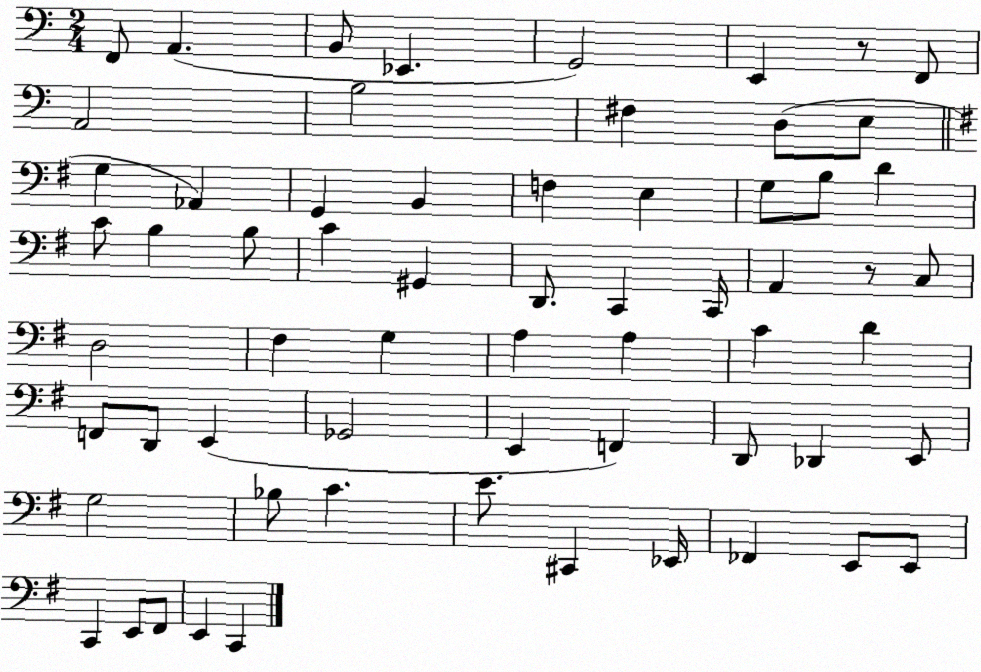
X:1
T:
M:2/4
L:1/8
K:C clef=bass
F,, (A,,3 | B,, _E,,3 | G,,4) | E,,2 z F,, |
A,,4 | B,4 | ^F,2 (D, E, ||
K:G clef=bass
G,2 _A,,2) | G,,2 B,,2 | =F,2 E,2 | G, B, D2 |
C B,2 B, | C2 ^G,,2 | D,,3/2 C,,2 C,,/2 | A,,2 z C, |
D,4 | F,2 G,2 | A,2 A,2 | C2 D2 |
=F,, D,, (E,,2 | _G,,4 | E,,2 =F,,2) | D,, _D,,2 E,, |
G,4 | _B, C3 | E3/2 ^C,,2 _E,,/2 | _F,,2 E,, E,, |
C,,2 E,, F,, | E,,2 C,,2 |]